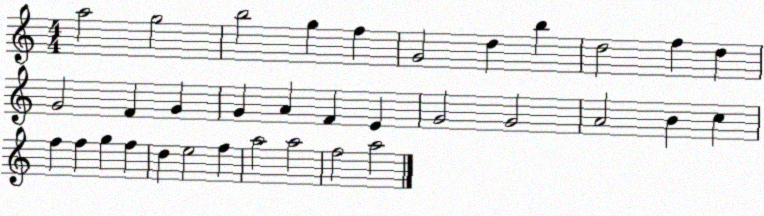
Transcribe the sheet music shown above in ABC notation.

X:1
T:
M:4/4
L:1/8
K:C
a4 g4 | b4 g2 f2 | G4 d2 b2 | d4 f2 d2 |
G4 F2 G2 | G2 A2 F2 E2 | G4 G4 | A4 B2 c2 |
f2 f2 g2 f2 | d2 e4 f2 | a4 a4 | f4 a4 |]